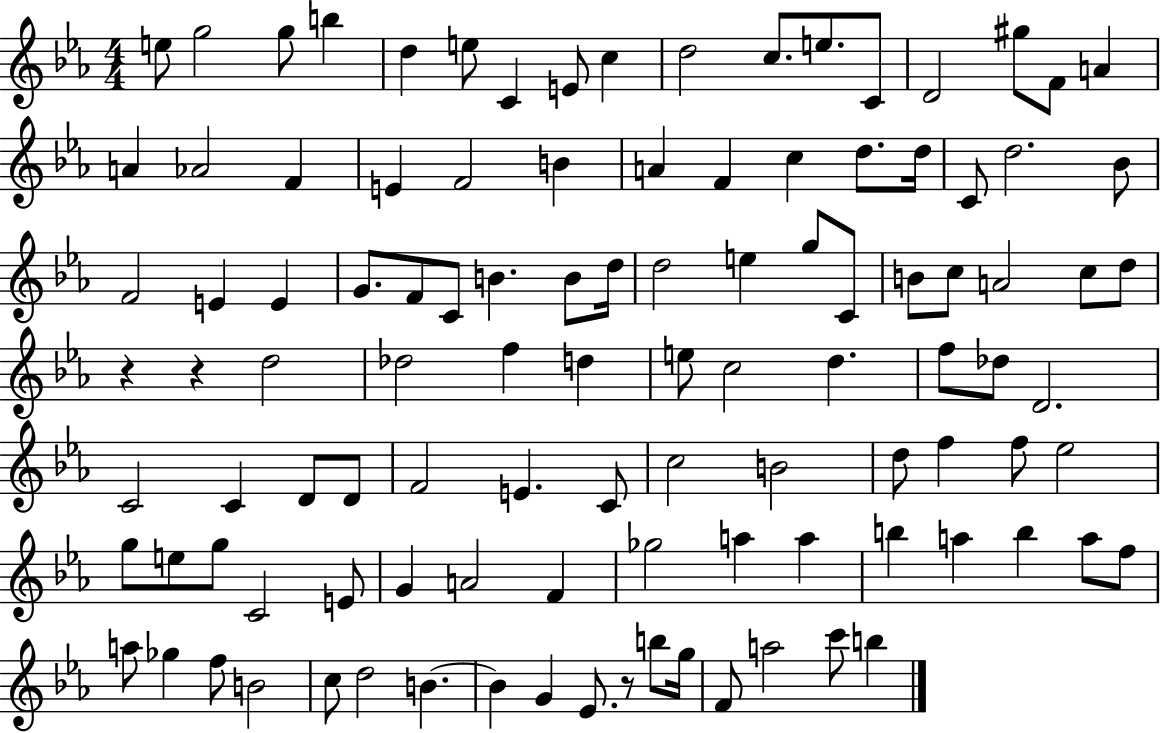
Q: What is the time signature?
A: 4/4